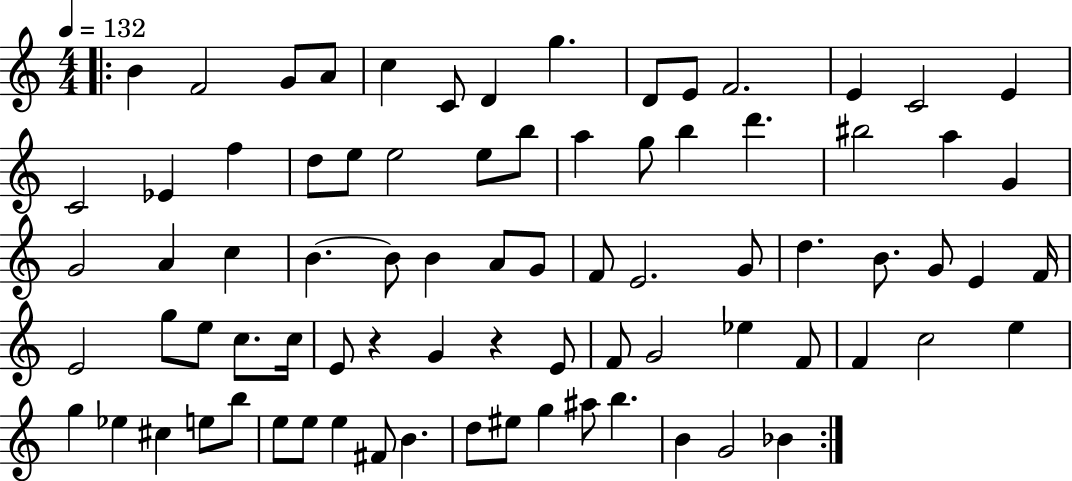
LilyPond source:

{
  \clef treble
  \numericTimeSignature
  \time 4/4
  \key c \major
  \tempo 4 = 132
  \repeat volta 2 { \bar ".|:" b'4 f'2 g'8 a'8 | c''4 c'8 d'4 g''4. | d'8 e'8 f'2. | e'4 c'2 e'4 | \break c'2 ees'4 f''4 | d''8 e''8 e''2 e''8 b''8 | a''4 g''8 b''4 d'''4. | bis''2 a''4 g'4 | \break g'2 a'4 c''4 | b'4.~ b'8 b'4 a'8 g'8 | f'8 e'2. g'8 | d''4. b'8. g'8 e'4 f'16 | \break e'2 g''8 e''8 c''8. c''16 | e'8 r4 g'4 r4 e'8 | f'8 g'2 ees''4 f'8 | f'4 c''2 e''4 | \break g''4 ees''4 cis''4 e''8 b''8 | e''8 e''8 e''4 fis'8 b'4. | d''8 eis''8 g''4 ais''8 b''4. | b'4 g'2 bes'4 | \break }
}